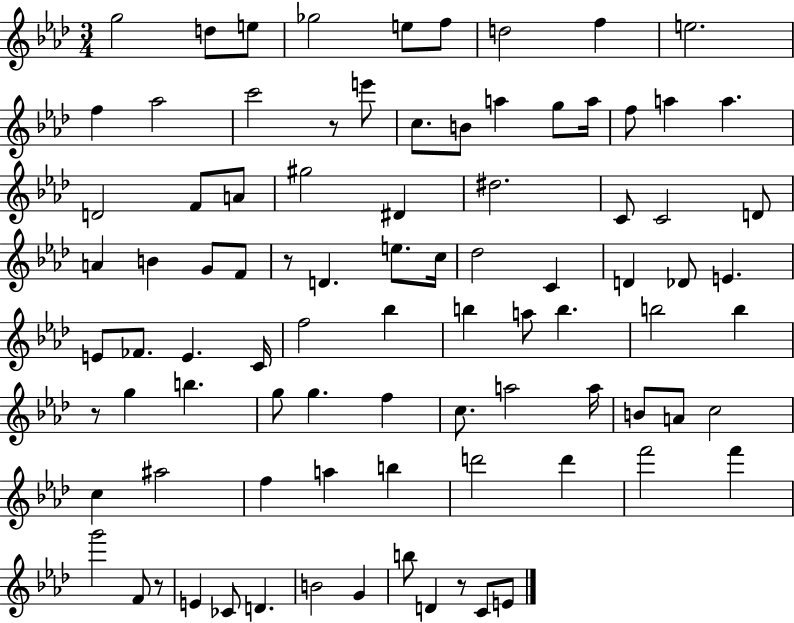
{
  \clef treble
  \numericTimeSignature
  \time 3/4
  \key aes \major
  g''2 d''8 e''8 | ges''2 e''8 f''8 | d''2 f''4 | e''2. | \break f''4 aes''2 | c'''2 r8 e'''8 | c''8. b'8 a''4 g''8 a''16 | f''8 a''4 a''4. | \break d'2 f'8 a'8 | gis''2 dis'4 | dis''2. | c'8 c'2 d'8 | \break a'4 b'4 g'8 f'8 | r8 d'4. e''8. c''16 | des''2 c'4 | d'4 des'8 e'4. | \break e'8 fes'8. e'4. c'16 | f''2 bes''4 | b''4 a''8 b''4. | b''2 b''4 | \break r8 g''4 b''4. | g''8 g''4. f''4 | c''8. a''2 a''16 | b'8 a'8 c''2 | \break c''4 ais''2 | f''4 a''4 b''4 | d'''2 d'''4 | f'''2 f'''4 | \break g'''2 f'8 r8 | e'4 ces'8 d'4. | b'2 g'4 | b''8 d'4 r8 c'8 e'8 | \break \bar "|."
}